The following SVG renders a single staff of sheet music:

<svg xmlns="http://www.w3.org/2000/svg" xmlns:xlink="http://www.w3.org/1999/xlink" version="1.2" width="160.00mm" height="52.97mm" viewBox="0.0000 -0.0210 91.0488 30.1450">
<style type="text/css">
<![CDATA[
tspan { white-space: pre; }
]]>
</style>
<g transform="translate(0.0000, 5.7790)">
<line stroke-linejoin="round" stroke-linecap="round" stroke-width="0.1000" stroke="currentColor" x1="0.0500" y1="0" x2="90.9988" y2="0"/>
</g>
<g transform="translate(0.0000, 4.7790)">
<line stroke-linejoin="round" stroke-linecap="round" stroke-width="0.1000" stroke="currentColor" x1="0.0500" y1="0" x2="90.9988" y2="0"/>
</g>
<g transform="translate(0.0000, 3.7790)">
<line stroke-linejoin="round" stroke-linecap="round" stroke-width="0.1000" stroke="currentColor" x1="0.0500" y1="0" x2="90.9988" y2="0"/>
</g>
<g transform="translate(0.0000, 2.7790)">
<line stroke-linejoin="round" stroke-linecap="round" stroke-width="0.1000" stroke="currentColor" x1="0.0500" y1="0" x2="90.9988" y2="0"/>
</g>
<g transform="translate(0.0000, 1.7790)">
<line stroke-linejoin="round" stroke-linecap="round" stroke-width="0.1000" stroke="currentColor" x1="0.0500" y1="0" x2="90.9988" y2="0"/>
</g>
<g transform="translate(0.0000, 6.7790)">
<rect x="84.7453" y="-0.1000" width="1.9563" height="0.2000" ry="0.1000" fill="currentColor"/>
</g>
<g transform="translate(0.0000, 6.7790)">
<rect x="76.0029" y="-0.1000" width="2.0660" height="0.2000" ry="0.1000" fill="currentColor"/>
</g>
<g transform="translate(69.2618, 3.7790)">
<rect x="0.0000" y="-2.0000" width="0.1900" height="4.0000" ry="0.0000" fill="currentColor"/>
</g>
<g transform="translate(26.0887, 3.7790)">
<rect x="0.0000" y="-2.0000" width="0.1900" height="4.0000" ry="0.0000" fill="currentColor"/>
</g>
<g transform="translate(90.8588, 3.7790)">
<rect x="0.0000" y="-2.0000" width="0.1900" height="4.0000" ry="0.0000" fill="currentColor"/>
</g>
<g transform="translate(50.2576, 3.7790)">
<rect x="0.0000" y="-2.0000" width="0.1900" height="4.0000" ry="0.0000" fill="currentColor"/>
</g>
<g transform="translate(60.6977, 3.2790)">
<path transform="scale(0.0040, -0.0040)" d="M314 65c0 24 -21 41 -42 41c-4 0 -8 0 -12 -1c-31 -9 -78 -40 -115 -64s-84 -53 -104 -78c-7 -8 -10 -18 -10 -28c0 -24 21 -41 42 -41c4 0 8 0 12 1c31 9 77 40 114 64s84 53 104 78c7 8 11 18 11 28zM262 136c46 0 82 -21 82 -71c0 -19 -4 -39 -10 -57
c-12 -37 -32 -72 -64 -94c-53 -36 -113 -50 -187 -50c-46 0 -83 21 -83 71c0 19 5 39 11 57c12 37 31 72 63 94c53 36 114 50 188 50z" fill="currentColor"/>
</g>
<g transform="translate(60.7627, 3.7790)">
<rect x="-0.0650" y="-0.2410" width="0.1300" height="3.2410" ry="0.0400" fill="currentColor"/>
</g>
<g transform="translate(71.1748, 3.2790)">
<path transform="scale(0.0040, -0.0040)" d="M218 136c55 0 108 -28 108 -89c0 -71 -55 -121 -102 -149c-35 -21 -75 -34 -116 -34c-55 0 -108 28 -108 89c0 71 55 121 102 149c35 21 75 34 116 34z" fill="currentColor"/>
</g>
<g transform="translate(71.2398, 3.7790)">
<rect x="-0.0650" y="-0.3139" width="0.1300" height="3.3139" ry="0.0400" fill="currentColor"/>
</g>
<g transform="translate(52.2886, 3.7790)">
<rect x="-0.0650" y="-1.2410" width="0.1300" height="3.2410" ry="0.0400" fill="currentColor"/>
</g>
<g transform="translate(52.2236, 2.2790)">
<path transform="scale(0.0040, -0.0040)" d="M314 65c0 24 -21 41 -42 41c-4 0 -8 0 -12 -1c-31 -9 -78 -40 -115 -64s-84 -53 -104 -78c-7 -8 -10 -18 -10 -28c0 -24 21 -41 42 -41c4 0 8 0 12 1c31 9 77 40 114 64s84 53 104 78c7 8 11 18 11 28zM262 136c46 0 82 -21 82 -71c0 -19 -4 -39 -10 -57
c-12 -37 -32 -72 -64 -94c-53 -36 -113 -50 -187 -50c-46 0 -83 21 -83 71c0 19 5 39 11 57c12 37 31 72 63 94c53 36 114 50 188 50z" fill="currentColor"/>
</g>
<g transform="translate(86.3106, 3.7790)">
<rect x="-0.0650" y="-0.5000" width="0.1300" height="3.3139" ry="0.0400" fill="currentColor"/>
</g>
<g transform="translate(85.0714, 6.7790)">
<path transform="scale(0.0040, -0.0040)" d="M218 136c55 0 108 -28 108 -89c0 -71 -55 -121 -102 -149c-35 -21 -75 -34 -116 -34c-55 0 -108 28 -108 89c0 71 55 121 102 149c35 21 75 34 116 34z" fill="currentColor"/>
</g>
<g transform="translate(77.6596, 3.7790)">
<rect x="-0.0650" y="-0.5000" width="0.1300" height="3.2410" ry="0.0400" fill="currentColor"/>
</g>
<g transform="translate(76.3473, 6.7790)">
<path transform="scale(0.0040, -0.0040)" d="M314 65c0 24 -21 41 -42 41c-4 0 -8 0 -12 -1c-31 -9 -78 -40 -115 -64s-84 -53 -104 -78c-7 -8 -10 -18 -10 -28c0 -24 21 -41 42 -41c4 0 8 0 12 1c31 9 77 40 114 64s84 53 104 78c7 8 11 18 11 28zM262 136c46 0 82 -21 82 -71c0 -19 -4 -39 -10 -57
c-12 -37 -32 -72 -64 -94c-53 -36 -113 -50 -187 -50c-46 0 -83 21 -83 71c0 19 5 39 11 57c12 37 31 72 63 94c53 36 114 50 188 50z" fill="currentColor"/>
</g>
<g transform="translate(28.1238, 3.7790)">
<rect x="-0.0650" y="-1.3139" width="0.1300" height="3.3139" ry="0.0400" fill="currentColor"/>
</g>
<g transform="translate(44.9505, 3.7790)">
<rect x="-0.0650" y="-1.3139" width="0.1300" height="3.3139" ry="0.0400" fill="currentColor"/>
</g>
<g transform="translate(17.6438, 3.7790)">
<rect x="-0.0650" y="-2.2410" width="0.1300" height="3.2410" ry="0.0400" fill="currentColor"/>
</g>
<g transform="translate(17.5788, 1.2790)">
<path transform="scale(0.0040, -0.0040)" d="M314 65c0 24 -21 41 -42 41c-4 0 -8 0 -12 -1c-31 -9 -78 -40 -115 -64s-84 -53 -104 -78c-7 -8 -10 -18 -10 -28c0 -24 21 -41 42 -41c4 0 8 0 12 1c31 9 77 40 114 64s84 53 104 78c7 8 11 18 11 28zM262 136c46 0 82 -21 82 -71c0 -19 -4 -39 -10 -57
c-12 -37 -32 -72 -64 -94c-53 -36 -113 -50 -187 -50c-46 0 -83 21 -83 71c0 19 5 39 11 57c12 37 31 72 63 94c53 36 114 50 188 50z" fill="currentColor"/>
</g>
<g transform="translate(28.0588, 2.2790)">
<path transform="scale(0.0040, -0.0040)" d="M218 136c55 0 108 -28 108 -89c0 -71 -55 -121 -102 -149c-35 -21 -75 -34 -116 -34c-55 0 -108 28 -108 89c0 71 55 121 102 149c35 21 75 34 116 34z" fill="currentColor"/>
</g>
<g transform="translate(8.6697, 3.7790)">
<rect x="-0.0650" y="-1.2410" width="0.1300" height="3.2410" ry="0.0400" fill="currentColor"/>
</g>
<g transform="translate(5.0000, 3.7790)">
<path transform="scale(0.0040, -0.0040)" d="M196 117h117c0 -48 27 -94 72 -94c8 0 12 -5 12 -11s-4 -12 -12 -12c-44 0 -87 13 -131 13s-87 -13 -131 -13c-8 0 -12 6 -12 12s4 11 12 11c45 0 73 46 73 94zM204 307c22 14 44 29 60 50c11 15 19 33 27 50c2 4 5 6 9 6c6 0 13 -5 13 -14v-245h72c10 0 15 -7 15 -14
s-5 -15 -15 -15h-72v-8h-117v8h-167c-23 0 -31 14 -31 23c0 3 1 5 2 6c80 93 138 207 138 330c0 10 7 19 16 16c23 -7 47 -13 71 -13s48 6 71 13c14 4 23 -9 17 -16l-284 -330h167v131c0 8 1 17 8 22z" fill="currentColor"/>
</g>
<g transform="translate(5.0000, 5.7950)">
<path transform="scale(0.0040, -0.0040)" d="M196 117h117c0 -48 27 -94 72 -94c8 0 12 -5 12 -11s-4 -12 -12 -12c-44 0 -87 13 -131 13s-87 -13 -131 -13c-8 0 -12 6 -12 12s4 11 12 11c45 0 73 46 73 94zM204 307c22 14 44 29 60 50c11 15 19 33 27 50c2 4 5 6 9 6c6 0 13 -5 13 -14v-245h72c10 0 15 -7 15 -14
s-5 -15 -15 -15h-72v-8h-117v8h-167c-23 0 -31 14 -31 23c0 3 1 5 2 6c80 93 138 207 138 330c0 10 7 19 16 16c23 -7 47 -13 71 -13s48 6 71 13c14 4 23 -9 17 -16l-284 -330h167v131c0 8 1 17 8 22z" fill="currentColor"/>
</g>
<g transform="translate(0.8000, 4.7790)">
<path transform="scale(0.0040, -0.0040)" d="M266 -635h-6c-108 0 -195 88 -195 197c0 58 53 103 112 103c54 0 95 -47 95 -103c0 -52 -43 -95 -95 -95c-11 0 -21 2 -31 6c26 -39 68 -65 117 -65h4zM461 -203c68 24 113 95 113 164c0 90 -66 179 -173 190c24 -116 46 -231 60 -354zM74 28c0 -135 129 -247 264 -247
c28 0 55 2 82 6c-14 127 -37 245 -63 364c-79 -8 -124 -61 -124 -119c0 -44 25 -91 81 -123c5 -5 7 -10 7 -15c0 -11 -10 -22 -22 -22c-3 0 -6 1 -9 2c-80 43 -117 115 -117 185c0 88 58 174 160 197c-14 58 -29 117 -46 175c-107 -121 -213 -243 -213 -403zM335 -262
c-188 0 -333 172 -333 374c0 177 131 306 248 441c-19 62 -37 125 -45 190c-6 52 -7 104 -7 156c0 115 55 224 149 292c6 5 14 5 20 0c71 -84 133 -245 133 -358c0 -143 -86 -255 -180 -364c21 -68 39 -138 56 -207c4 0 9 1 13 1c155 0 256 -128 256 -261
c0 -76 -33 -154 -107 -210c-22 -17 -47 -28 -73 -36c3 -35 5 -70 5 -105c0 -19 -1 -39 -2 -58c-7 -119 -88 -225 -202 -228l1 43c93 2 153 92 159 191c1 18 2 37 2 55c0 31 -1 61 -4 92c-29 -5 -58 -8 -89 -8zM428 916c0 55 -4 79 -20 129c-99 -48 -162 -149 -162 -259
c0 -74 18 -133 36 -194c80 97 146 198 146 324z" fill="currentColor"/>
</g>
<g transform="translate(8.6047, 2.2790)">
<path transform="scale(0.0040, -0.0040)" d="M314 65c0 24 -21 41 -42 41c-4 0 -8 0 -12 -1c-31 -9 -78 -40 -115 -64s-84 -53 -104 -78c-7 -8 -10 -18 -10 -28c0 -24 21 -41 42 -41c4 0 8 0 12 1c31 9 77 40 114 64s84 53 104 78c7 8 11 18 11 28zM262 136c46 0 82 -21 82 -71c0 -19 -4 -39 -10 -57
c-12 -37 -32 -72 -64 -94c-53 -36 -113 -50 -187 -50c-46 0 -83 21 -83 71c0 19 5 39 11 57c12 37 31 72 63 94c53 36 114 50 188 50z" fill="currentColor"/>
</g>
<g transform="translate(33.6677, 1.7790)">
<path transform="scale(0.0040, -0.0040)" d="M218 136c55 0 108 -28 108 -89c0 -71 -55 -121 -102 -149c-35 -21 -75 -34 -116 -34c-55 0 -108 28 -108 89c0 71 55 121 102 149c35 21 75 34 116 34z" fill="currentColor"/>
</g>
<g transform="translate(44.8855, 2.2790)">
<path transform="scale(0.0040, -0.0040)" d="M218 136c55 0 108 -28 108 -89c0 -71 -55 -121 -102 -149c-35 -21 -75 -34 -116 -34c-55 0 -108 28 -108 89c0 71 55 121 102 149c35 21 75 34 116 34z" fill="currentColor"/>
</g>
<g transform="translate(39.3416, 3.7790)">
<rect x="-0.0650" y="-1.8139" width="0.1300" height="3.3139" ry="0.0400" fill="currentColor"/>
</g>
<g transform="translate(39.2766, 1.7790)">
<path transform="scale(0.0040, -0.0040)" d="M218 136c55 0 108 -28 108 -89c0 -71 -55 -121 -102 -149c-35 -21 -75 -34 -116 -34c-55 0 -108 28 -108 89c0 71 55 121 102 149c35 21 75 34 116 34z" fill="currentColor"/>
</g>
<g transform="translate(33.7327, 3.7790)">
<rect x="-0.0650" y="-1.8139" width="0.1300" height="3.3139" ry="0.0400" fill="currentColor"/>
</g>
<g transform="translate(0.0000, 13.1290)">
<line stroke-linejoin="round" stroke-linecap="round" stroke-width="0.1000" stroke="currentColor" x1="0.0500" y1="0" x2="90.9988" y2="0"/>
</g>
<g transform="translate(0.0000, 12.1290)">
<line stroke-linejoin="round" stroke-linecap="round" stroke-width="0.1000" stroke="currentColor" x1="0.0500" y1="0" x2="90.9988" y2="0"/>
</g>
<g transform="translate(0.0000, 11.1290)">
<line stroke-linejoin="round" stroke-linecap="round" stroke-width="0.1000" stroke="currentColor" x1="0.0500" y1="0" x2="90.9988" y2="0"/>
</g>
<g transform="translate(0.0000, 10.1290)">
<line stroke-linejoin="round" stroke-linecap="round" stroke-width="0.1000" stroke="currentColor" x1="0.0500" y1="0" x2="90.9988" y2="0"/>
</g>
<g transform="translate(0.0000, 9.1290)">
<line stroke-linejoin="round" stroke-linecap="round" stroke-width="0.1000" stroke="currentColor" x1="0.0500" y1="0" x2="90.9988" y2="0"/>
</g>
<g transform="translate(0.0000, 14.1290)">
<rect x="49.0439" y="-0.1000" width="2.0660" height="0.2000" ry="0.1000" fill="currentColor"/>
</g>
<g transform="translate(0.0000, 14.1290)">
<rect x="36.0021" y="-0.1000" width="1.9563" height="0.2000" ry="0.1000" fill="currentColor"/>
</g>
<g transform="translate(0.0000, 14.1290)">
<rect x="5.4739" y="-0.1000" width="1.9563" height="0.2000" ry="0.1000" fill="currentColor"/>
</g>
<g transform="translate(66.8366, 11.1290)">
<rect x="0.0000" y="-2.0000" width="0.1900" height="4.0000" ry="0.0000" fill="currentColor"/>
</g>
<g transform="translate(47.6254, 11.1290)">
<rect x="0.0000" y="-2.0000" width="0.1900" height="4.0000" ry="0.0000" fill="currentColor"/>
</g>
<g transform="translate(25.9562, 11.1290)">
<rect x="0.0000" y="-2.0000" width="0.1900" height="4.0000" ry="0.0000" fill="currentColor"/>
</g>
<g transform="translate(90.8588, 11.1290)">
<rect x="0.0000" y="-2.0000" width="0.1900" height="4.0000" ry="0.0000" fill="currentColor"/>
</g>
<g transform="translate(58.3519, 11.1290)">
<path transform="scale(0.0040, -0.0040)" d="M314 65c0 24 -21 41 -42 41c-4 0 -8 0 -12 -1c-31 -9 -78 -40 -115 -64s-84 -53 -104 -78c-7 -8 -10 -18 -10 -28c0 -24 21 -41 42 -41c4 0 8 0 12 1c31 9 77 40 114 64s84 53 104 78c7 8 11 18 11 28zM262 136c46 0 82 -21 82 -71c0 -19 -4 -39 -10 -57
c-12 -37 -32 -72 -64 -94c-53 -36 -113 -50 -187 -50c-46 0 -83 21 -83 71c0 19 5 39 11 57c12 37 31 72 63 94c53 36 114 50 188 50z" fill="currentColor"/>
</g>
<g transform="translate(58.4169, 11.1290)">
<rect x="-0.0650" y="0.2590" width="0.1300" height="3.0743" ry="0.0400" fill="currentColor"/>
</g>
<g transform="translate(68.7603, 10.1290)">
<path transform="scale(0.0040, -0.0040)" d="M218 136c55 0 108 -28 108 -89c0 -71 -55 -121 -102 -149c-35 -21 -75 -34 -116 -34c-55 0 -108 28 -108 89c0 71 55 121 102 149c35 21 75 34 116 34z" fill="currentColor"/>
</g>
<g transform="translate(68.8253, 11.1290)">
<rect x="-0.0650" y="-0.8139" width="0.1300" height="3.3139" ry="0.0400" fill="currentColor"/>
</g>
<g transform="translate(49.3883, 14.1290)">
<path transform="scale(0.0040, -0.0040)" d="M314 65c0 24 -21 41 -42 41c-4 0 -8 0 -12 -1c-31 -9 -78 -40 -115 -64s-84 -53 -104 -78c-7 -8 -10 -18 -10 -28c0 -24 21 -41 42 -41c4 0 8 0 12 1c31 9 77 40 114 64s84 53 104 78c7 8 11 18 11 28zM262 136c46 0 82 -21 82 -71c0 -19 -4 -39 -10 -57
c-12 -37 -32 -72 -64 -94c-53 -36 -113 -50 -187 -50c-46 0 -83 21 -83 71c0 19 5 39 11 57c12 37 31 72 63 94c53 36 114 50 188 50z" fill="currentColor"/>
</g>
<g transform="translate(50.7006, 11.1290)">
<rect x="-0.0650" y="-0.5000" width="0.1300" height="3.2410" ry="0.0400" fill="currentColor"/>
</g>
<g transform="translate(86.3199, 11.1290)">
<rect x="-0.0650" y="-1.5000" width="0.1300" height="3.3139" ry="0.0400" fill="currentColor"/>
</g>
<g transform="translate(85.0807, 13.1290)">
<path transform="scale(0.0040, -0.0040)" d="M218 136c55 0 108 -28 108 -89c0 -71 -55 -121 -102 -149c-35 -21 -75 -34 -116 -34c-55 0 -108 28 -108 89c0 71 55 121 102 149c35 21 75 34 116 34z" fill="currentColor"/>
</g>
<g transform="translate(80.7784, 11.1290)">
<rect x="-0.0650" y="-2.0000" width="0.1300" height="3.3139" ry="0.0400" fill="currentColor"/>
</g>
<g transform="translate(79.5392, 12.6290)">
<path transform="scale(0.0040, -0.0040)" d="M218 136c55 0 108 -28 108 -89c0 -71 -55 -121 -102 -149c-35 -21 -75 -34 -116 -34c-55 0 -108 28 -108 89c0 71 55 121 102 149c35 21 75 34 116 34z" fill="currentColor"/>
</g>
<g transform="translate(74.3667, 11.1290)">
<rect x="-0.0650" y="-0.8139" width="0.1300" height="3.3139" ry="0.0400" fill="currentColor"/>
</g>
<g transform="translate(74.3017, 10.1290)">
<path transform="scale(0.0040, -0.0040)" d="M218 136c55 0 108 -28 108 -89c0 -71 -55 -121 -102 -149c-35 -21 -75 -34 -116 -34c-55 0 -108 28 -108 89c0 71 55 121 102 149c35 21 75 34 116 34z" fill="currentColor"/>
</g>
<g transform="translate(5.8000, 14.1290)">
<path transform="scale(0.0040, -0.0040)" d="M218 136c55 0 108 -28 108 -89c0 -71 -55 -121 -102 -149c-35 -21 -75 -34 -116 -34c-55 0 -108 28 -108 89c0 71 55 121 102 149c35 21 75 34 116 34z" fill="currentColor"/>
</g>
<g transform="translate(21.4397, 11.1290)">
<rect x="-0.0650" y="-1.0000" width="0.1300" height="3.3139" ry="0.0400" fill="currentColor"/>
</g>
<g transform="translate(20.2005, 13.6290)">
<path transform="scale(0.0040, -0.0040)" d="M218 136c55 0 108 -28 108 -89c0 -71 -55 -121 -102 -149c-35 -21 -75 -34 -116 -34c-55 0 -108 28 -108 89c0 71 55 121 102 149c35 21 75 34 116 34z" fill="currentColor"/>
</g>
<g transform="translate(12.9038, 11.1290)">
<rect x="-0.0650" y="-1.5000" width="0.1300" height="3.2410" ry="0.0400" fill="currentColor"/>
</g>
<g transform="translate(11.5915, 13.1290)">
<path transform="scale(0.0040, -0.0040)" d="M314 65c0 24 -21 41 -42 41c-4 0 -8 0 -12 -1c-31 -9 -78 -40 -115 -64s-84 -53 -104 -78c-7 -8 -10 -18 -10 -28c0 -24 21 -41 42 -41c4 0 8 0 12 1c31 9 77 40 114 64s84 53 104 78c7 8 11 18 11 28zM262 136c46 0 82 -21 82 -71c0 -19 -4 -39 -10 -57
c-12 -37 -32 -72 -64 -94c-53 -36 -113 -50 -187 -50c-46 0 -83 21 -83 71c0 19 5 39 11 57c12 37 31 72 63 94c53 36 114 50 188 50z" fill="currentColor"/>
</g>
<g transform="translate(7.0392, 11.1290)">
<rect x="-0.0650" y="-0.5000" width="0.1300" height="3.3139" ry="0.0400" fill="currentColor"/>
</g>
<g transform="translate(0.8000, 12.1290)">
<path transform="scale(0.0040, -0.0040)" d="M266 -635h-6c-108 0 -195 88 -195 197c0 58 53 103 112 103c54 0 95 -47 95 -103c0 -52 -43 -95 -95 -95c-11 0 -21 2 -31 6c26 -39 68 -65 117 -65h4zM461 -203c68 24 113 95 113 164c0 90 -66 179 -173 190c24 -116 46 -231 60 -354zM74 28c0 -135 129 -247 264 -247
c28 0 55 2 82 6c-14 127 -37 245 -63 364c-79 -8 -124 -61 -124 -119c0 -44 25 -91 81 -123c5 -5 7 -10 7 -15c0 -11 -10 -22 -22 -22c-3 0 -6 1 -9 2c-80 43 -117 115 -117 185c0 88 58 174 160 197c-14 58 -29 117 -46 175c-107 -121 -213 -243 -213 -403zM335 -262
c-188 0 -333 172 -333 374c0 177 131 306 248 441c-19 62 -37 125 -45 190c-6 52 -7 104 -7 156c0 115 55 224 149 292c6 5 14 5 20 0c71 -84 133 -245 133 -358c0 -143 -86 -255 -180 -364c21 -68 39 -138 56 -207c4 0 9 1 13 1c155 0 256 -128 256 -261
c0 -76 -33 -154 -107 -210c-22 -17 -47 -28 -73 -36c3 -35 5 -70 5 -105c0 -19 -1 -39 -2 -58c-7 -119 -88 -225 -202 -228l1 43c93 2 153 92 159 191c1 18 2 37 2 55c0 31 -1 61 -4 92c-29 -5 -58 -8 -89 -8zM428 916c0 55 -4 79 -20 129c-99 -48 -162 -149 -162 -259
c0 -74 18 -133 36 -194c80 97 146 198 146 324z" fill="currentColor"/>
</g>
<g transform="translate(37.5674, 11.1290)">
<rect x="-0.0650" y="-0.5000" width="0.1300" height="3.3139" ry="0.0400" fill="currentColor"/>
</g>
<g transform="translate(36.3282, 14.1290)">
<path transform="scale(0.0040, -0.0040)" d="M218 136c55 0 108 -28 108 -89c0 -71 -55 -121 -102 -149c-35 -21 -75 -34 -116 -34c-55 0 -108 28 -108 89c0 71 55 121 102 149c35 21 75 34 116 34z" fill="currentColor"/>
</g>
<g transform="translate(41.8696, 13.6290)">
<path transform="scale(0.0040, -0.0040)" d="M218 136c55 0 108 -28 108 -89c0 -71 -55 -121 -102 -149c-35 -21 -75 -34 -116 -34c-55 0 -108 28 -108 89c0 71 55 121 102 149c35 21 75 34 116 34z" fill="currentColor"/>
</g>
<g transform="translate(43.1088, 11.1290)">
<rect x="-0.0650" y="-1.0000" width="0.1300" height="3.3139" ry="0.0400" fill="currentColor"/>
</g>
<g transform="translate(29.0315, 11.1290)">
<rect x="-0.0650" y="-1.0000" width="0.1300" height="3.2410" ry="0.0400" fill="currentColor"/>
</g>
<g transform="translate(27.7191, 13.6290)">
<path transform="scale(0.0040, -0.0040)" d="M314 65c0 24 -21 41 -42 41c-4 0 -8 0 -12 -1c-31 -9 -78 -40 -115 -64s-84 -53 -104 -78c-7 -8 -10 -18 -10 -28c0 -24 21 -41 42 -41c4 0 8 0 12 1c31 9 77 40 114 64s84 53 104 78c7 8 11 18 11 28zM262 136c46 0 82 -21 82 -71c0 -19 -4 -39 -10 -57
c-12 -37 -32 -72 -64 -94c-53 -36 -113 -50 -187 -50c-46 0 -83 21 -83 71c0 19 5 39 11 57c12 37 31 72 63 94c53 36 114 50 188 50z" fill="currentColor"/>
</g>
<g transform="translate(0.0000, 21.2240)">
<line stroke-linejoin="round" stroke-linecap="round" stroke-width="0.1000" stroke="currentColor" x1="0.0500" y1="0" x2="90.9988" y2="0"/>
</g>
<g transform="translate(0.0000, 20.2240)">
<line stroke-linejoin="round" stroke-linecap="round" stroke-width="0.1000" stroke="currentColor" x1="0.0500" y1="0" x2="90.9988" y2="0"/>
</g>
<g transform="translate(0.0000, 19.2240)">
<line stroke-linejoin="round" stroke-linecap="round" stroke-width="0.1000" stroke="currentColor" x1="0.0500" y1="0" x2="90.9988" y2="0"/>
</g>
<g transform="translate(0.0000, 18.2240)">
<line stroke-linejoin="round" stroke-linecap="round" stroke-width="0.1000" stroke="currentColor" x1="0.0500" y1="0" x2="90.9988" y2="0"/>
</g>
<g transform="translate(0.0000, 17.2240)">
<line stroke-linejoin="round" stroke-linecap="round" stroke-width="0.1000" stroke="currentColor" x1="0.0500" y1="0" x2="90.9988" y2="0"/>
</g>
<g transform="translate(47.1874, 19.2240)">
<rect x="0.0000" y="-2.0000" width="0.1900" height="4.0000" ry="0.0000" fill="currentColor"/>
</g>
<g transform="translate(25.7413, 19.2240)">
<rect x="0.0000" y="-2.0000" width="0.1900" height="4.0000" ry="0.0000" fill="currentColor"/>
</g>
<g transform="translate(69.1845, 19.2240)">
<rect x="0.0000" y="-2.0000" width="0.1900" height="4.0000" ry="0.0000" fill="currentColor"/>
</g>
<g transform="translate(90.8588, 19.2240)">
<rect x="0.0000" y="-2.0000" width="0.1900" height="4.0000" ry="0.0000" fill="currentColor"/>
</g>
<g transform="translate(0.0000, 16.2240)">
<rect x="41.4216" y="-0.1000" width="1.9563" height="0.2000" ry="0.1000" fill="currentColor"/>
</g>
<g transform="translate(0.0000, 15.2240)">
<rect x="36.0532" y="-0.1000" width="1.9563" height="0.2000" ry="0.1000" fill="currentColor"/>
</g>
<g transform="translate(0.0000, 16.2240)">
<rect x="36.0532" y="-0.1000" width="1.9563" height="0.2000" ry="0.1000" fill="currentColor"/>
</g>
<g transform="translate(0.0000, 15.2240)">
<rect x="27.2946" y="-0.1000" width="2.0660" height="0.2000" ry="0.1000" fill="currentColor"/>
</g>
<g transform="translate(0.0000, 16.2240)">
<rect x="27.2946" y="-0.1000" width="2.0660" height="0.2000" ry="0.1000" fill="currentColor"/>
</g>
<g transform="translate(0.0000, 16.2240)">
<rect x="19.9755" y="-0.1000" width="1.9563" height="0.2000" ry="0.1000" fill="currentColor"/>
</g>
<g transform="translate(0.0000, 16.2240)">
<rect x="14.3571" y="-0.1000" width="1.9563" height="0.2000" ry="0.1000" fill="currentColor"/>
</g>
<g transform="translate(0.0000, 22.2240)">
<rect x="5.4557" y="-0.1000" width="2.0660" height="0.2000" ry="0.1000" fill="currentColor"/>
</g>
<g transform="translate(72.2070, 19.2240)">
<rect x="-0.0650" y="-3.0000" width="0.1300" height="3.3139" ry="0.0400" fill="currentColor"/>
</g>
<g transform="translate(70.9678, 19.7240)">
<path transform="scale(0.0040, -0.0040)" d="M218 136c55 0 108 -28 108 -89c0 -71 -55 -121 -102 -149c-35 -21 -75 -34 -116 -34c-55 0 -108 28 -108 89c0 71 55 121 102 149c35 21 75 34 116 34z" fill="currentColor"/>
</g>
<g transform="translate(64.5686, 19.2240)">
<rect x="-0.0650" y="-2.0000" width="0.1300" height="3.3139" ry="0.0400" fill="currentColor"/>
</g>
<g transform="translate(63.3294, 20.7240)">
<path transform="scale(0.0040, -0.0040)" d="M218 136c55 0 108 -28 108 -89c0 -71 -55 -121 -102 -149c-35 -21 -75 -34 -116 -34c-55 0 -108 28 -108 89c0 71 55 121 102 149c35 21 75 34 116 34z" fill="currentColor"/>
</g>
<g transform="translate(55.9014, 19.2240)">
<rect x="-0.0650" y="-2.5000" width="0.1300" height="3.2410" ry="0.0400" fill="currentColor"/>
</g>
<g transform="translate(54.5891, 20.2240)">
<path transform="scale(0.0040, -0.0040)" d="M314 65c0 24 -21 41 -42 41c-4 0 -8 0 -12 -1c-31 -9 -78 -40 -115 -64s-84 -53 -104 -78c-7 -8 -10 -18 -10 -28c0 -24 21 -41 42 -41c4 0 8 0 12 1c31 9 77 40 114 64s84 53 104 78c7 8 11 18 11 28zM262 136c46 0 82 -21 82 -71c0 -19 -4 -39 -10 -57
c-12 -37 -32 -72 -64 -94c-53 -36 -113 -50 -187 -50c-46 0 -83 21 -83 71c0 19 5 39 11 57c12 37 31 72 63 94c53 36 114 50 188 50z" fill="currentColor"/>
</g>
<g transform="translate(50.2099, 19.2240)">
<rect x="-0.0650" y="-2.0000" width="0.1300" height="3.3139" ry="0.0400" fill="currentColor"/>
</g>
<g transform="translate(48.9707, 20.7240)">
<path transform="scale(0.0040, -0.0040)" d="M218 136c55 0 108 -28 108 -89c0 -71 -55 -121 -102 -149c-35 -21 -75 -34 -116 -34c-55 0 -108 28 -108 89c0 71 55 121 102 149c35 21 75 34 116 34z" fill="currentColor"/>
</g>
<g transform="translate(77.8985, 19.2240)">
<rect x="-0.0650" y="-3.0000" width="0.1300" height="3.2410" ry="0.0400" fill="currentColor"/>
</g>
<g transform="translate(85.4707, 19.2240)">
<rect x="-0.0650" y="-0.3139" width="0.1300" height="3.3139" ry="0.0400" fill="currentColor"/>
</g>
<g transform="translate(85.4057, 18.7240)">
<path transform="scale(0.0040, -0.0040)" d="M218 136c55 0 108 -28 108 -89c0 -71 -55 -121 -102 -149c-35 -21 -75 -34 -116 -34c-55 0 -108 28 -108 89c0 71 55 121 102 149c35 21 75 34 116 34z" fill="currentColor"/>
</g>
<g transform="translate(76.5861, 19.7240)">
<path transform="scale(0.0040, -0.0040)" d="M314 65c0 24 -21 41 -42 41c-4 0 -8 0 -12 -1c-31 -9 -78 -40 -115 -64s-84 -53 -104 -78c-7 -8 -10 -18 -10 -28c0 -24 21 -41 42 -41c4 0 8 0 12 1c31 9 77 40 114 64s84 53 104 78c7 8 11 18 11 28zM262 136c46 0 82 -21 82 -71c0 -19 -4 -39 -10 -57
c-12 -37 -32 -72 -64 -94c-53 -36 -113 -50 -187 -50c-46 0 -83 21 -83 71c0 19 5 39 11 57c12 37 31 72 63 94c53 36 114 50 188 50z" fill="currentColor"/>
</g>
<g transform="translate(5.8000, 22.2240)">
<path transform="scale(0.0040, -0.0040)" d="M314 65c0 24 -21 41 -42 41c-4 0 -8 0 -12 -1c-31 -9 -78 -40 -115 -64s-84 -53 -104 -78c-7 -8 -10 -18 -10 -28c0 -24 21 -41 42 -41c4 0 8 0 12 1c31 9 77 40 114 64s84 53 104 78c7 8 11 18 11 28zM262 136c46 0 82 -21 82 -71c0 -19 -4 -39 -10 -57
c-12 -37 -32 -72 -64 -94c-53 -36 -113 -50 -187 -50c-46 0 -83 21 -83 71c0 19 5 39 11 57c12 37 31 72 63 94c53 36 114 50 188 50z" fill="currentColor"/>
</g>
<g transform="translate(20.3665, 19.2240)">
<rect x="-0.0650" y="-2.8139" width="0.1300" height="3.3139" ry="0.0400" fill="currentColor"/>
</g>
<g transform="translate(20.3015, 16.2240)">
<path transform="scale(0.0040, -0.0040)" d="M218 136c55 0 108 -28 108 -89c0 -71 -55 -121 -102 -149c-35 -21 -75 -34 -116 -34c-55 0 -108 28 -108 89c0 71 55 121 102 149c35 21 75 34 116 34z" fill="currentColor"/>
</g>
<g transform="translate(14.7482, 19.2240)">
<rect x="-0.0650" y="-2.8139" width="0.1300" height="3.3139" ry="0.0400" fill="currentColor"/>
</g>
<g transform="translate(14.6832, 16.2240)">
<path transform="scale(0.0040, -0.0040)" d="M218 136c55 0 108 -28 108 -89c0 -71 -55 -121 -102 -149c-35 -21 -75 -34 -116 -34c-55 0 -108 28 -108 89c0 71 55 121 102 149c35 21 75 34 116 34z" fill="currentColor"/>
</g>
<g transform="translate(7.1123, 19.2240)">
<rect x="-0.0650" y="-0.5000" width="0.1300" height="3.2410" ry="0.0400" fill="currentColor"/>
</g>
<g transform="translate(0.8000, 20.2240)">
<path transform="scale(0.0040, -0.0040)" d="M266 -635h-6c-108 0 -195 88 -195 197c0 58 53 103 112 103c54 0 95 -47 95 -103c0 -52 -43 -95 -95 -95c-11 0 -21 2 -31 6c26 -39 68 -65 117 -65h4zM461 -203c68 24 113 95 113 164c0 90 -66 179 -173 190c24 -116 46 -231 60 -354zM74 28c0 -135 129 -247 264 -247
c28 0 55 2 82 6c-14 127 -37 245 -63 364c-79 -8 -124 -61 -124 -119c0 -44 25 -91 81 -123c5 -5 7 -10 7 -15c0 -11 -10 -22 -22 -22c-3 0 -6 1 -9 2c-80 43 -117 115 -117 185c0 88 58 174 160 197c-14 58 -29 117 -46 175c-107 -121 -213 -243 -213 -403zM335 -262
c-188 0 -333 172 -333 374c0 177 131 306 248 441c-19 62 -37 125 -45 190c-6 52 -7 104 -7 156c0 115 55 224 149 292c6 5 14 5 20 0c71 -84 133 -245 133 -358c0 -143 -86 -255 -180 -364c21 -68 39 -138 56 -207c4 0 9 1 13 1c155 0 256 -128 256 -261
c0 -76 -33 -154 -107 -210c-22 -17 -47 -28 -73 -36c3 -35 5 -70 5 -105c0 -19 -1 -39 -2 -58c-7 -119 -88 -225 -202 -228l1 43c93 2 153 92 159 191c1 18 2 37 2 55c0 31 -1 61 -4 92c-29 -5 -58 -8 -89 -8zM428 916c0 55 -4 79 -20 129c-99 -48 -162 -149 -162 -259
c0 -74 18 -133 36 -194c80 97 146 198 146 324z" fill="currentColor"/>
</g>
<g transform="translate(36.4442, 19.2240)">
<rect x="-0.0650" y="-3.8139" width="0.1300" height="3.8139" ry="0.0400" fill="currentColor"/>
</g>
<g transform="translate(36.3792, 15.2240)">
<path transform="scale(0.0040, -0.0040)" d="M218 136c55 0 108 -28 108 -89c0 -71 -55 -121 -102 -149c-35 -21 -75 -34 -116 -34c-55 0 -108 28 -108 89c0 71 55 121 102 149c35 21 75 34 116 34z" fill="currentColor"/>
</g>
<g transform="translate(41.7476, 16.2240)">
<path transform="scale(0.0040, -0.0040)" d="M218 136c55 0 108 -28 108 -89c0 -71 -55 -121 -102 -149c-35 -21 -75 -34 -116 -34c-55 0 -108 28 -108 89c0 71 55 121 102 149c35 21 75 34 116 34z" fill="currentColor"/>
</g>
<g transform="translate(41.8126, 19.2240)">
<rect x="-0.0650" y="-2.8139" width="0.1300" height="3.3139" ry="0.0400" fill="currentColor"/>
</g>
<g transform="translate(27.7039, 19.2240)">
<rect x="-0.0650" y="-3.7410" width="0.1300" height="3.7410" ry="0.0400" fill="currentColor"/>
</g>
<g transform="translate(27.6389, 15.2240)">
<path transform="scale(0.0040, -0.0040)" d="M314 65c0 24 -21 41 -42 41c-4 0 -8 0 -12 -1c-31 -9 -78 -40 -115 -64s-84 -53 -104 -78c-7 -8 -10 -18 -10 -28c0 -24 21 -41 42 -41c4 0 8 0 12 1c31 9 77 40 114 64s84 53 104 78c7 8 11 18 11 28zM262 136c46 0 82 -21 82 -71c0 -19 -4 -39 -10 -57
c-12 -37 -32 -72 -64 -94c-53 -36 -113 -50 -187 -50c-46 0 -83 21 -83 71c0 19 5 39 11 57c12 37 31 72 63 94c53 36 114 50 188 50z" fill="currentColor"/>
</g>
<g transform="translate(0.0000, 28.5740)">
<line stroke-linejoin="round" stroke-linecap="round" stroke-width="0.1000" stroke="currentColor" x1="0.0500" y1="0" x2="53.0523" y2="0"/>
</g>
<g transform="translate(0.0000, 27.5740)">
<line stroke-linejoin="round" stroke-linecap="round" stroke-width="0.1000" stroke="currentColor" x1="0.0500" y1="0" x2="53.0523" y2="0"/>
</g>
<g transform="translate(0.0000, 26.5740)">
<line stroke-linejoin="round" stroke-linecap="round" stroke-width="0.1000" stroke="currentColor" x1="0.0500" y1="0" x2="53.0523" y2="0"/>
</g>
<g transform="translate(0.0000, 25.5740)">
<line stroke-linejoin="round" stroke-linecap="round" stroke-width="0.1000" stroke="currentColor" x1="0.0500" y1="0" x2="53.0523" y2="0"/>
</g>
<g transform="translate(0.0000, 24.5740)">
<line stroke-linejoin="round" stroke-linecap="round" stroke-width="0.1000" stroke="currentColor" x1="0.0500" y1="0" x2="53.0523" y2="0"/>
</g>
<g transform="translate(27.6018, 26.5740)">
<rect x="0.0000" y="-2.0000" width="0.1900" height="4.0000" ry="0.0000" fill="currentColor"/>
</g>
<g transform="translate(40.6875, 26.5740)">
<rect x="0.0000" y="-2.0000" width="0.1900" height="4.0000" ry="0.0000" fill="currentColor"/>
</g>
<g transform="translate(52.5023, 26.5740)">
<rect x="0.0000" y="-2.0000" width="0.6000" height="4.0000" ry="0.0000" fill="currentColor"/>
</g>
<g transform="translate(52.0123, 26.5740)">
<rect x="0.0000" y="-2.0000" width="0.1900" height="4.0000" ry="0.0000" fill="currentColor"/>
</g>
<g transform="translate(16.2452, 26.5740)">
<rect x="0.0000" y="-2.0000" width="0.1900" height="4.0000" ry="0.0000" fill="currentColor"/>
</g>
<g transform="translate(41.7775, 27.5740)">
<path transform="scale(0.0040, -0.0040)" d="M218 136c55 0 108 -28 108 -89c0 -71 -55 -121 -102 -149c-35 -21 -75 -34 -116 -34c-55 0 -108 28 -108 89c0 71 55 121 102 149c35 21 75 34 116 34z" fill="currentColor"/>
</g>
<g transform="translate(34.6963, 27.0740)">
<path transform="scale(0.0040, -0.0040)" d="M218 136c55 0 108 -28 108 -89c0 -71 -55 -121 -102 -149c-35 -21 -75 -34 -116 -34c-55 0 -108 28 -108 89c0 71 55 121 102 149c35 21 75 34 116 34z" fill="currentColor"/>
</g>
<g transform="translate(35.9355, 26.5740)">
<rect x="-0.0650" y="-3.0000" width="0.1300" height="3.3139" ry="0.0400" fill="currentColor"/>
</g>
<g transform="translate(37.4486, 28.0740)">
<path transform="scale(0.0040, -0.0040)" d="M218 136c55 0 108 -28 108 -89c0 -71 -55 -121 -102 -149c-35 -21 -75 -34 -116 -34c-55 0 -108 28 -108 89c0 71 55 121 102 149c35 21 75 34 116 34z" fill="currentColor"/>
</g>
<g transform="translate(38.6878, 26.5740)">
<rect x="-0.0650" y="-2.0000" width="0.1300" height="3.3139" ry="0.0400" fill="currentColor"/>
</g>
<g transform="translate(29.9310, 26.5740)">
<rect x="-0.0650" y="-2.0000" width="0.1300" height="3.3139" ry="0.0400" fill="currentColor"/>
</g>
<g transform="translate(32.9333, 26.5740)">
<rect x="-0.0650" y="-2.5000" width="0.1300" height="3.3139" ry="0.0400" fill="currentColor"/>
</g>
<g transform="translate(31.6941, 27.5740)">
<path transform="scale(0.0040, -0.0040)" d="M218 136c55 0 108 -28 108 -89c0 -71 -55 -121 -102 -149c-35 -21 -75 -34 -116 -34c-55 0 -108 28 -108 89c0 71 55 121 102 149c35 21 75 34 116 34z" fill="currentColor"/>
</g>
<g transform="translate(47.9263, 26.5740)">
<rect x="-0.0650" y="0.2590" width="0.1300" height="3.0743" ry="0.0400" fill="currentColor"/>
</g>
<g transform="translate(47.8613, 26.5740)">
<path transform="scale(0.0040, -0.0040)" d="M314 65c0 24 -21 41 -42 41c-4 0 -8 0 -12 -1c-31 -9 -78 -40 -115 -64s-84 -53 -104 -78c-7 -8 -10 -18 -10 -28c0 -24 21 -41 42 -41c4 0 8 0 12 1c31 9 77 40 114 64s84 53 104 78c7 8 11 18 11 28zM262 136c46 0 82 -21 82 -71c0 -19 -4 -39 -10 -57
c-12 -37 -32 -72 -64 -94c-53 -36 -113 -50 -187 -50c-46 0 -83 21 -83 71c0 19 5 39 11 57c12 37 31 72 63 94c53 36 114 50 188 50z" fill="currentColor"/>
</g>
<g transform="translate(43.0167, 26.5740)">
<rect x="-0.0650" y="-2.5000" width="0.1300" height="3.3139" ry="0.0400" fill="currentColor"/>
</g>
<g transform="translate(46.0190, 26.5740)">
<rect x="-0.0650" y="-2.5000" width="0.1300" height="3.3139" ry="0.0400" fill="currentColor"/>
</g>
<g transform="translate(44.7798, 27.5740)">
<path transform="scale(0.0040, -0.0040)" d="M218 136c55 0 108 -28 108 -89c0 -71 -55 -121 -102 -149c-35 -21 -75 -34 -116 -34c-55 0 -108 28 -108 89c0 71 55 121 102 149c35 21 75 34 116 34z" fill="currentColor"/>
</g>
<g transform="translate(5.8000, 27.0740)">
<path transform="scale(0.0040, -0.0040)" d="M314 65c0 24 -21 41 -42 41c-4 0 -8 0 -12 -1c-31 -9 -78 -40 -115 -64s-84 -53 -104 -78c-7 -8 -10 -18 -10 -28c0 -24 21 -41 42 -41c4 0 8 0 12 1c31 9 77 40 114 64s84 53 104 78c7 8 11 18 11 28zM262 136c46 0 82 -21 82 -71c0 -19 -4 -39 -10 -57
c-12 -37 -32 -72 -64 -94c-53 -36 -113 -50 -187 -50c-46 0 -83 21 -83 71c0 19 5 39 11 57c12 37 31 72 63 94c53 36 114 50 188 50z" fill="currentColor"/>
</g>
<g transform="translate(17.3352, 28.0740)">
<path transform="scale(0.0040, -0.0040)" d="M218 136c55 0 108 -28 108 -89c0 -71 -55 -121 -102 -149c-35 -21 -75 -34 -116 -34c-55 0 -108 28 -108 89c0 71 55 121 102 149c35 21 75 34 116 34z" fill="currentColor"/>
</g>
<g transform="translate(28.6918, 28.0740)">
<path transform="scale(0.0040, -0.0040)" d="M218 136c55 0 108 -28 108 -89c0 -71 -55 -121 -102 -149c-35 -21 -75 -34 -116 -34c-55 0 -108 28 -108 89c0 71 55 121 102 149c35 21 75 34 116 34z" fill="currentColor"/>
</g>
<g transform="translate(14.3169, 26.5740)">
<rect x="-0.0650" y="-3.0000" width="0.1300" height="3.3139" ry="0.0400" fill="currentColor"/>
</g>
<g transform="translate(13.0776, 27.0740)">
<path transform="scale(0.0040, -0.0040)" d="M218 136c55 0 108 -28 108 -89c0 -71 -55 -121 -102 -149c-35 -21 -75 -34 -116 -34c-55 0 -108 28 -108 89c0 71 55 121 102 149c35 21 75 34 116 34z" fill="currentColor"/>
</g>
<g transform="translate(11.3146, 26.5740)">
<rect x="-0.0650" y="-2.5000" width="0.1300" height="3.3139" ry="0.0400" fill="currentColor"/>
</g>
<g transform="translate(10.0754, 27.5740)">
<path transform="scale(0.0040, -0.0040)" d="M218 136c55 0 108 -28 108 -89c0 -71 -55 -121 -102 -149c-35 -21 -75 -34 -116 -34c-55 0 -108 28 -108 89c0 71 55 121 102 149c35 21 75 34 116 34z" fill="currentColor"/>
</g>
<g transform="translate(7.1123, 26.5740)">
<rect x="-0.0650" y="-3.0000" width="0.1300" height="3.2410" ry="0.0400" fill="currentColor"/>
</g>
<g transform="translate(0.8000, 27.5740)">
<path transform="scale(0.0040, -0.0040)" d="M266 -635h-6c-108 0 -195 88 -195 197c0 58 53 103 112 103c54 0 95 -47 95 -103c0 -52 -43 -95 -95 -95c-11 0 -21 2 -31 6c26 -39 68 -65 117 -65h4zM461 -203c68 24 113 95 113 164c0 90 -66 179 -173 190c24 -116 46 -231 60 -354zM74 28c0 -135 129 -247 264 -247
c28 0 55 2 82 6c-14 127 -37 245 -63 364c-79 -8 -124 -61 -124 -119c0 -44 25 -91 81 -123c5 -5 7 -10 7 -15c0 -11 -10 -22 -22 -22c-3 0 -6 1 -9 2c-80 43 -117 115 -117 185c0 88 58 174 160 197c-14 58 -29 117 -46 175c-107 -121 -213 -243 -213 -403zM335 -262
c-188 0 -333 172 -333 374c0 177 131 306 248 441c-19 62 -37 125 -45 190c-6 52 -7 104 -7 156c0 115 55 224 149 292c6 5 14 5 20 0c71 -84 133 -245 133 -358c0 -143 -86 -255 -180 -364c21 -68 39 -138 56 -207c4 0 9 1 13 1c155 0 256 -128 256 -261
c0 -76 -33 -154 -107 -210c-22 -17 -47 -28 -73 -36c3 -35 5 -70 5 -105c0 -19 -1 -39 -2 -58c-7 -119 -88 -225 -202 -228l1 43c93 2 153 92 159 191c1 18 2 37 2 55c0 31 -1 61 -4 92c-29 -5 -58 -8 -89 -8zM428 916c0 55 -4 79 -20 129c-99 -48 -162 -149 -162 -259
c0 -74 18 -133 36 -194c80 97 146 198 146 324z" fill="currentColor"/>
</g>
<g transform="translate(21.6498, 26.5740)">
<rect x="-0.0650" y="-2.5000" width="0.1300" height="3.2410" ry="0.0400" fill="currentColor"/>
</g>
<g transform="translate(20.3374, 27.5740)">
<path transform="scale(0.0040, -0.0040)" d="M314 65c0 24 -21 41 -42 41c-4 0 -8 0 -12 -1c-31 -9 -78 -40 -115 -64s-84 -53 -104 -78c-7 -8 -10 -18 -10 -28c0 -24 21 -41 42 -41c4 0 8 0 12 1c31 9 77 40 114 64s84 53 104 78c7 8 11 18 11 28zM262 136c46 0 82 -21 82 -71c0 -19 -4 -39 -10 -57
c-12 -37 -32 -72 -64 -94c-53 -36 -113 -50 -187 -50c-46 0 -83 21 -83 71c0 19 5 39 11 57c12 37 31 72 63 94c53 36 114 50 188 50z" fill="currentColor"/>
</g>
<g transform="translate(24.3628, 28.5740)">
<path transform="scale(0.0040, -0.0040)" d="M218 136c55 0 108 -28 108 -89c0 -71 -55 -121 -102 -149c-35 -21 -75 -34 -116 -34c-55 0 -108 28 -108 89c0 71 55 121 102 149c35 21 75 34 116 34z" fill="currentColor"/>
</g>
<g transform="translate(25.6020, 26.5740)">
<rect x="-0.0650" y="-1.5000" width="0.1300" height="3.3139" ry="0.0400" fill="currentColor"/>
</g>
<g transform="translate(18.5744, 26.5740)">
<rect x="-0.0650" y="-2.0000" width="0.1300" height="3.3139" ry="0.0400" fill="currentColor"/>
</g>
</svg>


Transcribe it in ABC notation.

X:1
T:
M:4/4
L:1/8
K:C
e4 g4 | e2 f2 f2 e2 | e4 c4 | c2 C4 C2 |
C2 E4 D2 | D4 C2 D2 | C4 B4 | d2 d2 F2 E2 |
C4 a2 a2 | c'4 c'2 a2 | F2 G4 F2 | A2 A4 c2 |
A4 G2 A2 | F2 G4 E2 | F2 G2 A2 F2 | G2 G2 B4 |]